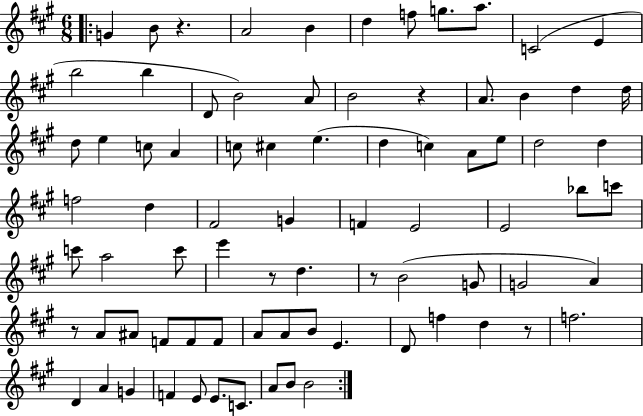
G4/q B4/e R/q. A4/h B4/q D5/q F5/e G5/e. A5/e. C4/h E4/q B5/h B5/q D4/e B4/h A4/e B4/h R/q A4/e. B4/q D5/q D5/s D5/e E5/q C5/e A4/q C5/e C#5/q E5/q. D5/q C5/q A4/e E5/e D5/h D5/q F5/h D5/q F#4/h G4/q F4/q E4/h E4/h Bb5/e C6/e C6/e A5/h C6/e E6/q R/e D5/q. R/e B4/h G4/e G4/h A4/q R/e A4/e A#4/e F4/e F4/e F4/e A4/e A4/e B4/e E4/q. D4/e F5/q D5/q R/e F5/h. D4/q A4/q G4/q F4/q E4/e E4/e. C4/e. A4/e B4/e B4/h